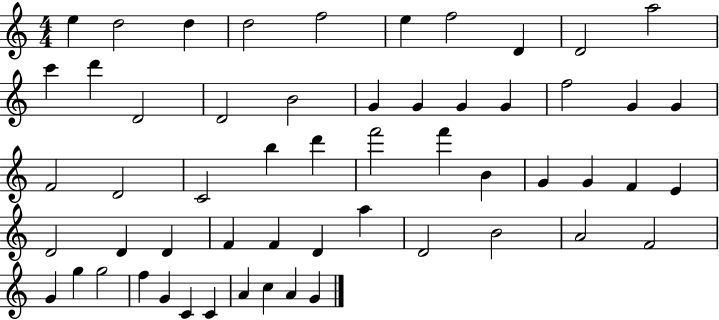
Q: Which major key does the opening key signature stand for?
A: C major